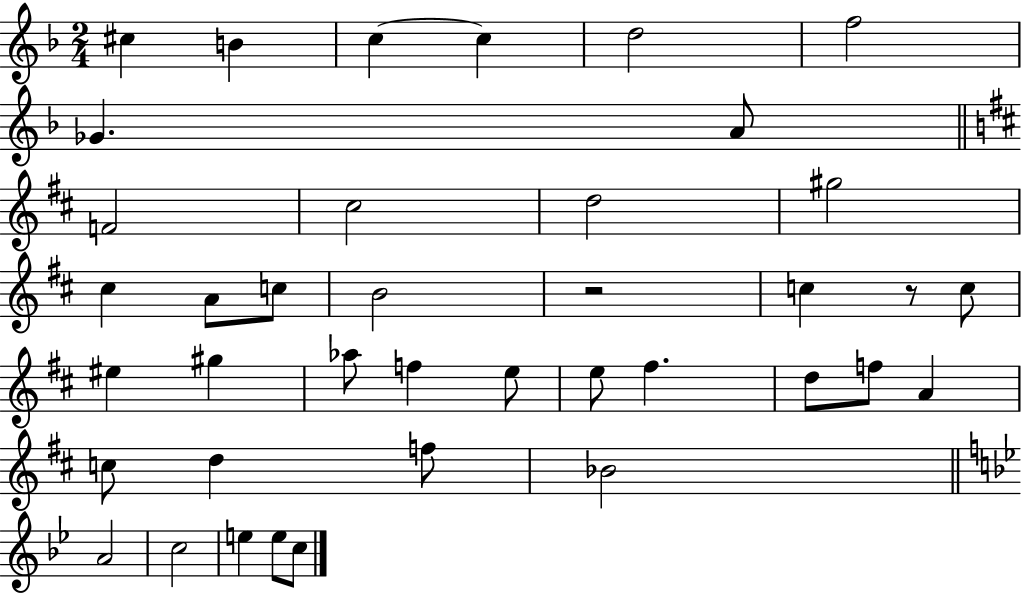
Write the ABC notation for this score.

X:1
T:
M:2/4
L:1/8
K:F
^c2 =B2 | c2- c2 | d4 | f4 |
_G3 A ||
K:D
=F4 | c4 | d4 | ^g4 |
c2 A =c | B4 | z4 | =c2 z =c |
^e2 ^g2 | _a =f2 e | e f3 | d =f A2 |
=c d2 =f | _B4 ||
K:Bb
A4 | c4 | =e2 =e c |]